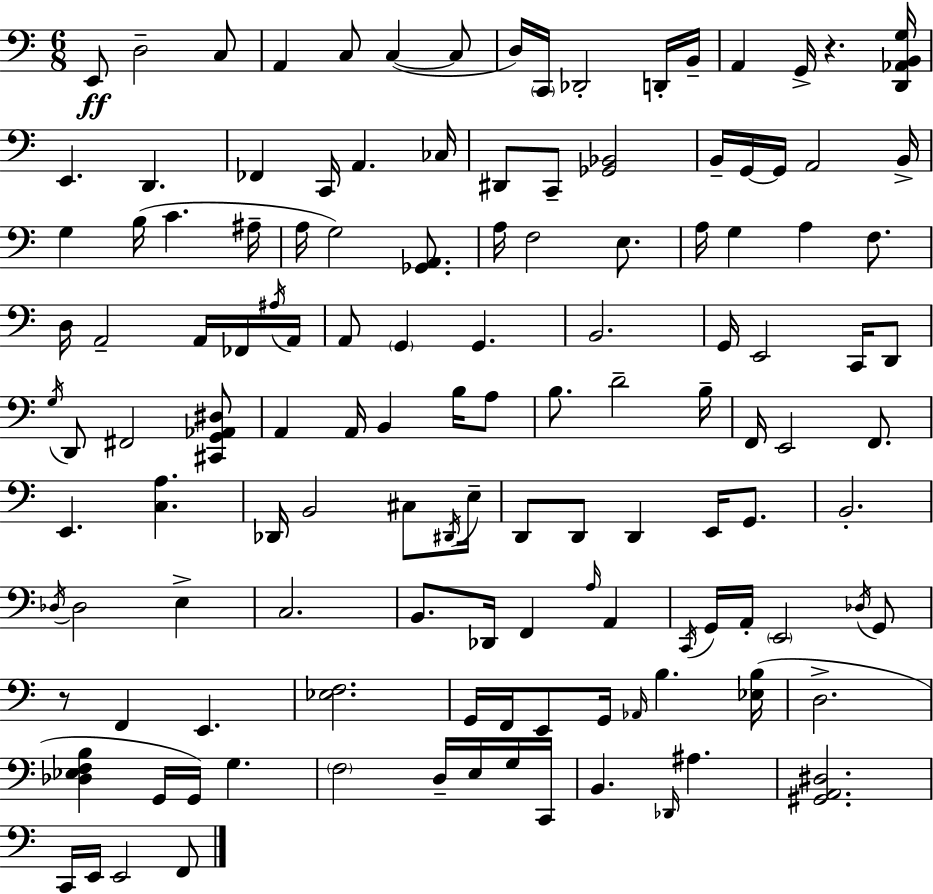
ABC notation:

X:1
T:
M:6/8
L:1/8
K:C clef=bass
!ff!E,, !tenuto!D,4 C, | A,,2 C, (C,2- C, | D,/2) C,,/2 ._D,,4 .=D,,/2 !tenuto!B,,/2 | A,,2 !accent!G,,/2 z3 [D,,_A,,B,,G,]/2 |
E,,3 D,,3 | _F,,2 C,,/2 A,,3 _C,/2 | ^D,, !tenuto!C,, [_G,,_B,,]4 | !tenuto!B,,/2 G,,/2- G,,/2 A,,4 !accent!B,,/2 |
G,2 (B,/2 C3 !tenuto!^A,/2 | A,/2 G,4) [_G,,A,,]3/2 | A,/2 F,4 E,3/2 | A,/2 G,2 A,2 F,3/2 |
D,/2 !tenuto!A,,4 A,,/2 _F,,/2 {/^A,/2} =A,,/2 | A,, G,,2 G,,3 | B,,6 | G,,/2 E,,4 C,,/2 D,, |
{/G,/2} D,, ^F,,4 [^C,,G,,_A,,^D,] | A,,2 A,,/2 B,,2 B,/2 A, | B,3/2 !tenuto!D4 !tenuto!B,/2 | F,,/2 E,,4 F,,3/2 |
E,,3 [C,A,]3 | _D,,/2 B,,4 ^C, {/^D,,/2} !tenuto!E,/2 | D,, D,, D,,2 E,,/2 G,,3/2 | .B,,6 |
{/_D,/2} _D,4 !accent!E,2 | C,6 | B,,3/2 _D,,/2 F,,2 {A,/2} A,,2 | {/C,,/2} G,,/2 .A,,/2 E,,4 {/_D,/2} G,, |
z F,,2 E,,3 | [_E,F,]6 | G,,/2 F,,/2 E,, G,,/2 {_A,,/2} B,3 ([_E,B,]/2 | !accent!D,6 |
[_D,_E,F,B,]2 G,,/2 G,,/2) G,3 | F,4 !tenuto!D,/2 E,/2 G,/2 C,,/2 | B,,3 {_D,,/2} ^A,3 | [^G,,A,,^D,]6 |
C,,/2 E,,/2 E,,4 F,, |]